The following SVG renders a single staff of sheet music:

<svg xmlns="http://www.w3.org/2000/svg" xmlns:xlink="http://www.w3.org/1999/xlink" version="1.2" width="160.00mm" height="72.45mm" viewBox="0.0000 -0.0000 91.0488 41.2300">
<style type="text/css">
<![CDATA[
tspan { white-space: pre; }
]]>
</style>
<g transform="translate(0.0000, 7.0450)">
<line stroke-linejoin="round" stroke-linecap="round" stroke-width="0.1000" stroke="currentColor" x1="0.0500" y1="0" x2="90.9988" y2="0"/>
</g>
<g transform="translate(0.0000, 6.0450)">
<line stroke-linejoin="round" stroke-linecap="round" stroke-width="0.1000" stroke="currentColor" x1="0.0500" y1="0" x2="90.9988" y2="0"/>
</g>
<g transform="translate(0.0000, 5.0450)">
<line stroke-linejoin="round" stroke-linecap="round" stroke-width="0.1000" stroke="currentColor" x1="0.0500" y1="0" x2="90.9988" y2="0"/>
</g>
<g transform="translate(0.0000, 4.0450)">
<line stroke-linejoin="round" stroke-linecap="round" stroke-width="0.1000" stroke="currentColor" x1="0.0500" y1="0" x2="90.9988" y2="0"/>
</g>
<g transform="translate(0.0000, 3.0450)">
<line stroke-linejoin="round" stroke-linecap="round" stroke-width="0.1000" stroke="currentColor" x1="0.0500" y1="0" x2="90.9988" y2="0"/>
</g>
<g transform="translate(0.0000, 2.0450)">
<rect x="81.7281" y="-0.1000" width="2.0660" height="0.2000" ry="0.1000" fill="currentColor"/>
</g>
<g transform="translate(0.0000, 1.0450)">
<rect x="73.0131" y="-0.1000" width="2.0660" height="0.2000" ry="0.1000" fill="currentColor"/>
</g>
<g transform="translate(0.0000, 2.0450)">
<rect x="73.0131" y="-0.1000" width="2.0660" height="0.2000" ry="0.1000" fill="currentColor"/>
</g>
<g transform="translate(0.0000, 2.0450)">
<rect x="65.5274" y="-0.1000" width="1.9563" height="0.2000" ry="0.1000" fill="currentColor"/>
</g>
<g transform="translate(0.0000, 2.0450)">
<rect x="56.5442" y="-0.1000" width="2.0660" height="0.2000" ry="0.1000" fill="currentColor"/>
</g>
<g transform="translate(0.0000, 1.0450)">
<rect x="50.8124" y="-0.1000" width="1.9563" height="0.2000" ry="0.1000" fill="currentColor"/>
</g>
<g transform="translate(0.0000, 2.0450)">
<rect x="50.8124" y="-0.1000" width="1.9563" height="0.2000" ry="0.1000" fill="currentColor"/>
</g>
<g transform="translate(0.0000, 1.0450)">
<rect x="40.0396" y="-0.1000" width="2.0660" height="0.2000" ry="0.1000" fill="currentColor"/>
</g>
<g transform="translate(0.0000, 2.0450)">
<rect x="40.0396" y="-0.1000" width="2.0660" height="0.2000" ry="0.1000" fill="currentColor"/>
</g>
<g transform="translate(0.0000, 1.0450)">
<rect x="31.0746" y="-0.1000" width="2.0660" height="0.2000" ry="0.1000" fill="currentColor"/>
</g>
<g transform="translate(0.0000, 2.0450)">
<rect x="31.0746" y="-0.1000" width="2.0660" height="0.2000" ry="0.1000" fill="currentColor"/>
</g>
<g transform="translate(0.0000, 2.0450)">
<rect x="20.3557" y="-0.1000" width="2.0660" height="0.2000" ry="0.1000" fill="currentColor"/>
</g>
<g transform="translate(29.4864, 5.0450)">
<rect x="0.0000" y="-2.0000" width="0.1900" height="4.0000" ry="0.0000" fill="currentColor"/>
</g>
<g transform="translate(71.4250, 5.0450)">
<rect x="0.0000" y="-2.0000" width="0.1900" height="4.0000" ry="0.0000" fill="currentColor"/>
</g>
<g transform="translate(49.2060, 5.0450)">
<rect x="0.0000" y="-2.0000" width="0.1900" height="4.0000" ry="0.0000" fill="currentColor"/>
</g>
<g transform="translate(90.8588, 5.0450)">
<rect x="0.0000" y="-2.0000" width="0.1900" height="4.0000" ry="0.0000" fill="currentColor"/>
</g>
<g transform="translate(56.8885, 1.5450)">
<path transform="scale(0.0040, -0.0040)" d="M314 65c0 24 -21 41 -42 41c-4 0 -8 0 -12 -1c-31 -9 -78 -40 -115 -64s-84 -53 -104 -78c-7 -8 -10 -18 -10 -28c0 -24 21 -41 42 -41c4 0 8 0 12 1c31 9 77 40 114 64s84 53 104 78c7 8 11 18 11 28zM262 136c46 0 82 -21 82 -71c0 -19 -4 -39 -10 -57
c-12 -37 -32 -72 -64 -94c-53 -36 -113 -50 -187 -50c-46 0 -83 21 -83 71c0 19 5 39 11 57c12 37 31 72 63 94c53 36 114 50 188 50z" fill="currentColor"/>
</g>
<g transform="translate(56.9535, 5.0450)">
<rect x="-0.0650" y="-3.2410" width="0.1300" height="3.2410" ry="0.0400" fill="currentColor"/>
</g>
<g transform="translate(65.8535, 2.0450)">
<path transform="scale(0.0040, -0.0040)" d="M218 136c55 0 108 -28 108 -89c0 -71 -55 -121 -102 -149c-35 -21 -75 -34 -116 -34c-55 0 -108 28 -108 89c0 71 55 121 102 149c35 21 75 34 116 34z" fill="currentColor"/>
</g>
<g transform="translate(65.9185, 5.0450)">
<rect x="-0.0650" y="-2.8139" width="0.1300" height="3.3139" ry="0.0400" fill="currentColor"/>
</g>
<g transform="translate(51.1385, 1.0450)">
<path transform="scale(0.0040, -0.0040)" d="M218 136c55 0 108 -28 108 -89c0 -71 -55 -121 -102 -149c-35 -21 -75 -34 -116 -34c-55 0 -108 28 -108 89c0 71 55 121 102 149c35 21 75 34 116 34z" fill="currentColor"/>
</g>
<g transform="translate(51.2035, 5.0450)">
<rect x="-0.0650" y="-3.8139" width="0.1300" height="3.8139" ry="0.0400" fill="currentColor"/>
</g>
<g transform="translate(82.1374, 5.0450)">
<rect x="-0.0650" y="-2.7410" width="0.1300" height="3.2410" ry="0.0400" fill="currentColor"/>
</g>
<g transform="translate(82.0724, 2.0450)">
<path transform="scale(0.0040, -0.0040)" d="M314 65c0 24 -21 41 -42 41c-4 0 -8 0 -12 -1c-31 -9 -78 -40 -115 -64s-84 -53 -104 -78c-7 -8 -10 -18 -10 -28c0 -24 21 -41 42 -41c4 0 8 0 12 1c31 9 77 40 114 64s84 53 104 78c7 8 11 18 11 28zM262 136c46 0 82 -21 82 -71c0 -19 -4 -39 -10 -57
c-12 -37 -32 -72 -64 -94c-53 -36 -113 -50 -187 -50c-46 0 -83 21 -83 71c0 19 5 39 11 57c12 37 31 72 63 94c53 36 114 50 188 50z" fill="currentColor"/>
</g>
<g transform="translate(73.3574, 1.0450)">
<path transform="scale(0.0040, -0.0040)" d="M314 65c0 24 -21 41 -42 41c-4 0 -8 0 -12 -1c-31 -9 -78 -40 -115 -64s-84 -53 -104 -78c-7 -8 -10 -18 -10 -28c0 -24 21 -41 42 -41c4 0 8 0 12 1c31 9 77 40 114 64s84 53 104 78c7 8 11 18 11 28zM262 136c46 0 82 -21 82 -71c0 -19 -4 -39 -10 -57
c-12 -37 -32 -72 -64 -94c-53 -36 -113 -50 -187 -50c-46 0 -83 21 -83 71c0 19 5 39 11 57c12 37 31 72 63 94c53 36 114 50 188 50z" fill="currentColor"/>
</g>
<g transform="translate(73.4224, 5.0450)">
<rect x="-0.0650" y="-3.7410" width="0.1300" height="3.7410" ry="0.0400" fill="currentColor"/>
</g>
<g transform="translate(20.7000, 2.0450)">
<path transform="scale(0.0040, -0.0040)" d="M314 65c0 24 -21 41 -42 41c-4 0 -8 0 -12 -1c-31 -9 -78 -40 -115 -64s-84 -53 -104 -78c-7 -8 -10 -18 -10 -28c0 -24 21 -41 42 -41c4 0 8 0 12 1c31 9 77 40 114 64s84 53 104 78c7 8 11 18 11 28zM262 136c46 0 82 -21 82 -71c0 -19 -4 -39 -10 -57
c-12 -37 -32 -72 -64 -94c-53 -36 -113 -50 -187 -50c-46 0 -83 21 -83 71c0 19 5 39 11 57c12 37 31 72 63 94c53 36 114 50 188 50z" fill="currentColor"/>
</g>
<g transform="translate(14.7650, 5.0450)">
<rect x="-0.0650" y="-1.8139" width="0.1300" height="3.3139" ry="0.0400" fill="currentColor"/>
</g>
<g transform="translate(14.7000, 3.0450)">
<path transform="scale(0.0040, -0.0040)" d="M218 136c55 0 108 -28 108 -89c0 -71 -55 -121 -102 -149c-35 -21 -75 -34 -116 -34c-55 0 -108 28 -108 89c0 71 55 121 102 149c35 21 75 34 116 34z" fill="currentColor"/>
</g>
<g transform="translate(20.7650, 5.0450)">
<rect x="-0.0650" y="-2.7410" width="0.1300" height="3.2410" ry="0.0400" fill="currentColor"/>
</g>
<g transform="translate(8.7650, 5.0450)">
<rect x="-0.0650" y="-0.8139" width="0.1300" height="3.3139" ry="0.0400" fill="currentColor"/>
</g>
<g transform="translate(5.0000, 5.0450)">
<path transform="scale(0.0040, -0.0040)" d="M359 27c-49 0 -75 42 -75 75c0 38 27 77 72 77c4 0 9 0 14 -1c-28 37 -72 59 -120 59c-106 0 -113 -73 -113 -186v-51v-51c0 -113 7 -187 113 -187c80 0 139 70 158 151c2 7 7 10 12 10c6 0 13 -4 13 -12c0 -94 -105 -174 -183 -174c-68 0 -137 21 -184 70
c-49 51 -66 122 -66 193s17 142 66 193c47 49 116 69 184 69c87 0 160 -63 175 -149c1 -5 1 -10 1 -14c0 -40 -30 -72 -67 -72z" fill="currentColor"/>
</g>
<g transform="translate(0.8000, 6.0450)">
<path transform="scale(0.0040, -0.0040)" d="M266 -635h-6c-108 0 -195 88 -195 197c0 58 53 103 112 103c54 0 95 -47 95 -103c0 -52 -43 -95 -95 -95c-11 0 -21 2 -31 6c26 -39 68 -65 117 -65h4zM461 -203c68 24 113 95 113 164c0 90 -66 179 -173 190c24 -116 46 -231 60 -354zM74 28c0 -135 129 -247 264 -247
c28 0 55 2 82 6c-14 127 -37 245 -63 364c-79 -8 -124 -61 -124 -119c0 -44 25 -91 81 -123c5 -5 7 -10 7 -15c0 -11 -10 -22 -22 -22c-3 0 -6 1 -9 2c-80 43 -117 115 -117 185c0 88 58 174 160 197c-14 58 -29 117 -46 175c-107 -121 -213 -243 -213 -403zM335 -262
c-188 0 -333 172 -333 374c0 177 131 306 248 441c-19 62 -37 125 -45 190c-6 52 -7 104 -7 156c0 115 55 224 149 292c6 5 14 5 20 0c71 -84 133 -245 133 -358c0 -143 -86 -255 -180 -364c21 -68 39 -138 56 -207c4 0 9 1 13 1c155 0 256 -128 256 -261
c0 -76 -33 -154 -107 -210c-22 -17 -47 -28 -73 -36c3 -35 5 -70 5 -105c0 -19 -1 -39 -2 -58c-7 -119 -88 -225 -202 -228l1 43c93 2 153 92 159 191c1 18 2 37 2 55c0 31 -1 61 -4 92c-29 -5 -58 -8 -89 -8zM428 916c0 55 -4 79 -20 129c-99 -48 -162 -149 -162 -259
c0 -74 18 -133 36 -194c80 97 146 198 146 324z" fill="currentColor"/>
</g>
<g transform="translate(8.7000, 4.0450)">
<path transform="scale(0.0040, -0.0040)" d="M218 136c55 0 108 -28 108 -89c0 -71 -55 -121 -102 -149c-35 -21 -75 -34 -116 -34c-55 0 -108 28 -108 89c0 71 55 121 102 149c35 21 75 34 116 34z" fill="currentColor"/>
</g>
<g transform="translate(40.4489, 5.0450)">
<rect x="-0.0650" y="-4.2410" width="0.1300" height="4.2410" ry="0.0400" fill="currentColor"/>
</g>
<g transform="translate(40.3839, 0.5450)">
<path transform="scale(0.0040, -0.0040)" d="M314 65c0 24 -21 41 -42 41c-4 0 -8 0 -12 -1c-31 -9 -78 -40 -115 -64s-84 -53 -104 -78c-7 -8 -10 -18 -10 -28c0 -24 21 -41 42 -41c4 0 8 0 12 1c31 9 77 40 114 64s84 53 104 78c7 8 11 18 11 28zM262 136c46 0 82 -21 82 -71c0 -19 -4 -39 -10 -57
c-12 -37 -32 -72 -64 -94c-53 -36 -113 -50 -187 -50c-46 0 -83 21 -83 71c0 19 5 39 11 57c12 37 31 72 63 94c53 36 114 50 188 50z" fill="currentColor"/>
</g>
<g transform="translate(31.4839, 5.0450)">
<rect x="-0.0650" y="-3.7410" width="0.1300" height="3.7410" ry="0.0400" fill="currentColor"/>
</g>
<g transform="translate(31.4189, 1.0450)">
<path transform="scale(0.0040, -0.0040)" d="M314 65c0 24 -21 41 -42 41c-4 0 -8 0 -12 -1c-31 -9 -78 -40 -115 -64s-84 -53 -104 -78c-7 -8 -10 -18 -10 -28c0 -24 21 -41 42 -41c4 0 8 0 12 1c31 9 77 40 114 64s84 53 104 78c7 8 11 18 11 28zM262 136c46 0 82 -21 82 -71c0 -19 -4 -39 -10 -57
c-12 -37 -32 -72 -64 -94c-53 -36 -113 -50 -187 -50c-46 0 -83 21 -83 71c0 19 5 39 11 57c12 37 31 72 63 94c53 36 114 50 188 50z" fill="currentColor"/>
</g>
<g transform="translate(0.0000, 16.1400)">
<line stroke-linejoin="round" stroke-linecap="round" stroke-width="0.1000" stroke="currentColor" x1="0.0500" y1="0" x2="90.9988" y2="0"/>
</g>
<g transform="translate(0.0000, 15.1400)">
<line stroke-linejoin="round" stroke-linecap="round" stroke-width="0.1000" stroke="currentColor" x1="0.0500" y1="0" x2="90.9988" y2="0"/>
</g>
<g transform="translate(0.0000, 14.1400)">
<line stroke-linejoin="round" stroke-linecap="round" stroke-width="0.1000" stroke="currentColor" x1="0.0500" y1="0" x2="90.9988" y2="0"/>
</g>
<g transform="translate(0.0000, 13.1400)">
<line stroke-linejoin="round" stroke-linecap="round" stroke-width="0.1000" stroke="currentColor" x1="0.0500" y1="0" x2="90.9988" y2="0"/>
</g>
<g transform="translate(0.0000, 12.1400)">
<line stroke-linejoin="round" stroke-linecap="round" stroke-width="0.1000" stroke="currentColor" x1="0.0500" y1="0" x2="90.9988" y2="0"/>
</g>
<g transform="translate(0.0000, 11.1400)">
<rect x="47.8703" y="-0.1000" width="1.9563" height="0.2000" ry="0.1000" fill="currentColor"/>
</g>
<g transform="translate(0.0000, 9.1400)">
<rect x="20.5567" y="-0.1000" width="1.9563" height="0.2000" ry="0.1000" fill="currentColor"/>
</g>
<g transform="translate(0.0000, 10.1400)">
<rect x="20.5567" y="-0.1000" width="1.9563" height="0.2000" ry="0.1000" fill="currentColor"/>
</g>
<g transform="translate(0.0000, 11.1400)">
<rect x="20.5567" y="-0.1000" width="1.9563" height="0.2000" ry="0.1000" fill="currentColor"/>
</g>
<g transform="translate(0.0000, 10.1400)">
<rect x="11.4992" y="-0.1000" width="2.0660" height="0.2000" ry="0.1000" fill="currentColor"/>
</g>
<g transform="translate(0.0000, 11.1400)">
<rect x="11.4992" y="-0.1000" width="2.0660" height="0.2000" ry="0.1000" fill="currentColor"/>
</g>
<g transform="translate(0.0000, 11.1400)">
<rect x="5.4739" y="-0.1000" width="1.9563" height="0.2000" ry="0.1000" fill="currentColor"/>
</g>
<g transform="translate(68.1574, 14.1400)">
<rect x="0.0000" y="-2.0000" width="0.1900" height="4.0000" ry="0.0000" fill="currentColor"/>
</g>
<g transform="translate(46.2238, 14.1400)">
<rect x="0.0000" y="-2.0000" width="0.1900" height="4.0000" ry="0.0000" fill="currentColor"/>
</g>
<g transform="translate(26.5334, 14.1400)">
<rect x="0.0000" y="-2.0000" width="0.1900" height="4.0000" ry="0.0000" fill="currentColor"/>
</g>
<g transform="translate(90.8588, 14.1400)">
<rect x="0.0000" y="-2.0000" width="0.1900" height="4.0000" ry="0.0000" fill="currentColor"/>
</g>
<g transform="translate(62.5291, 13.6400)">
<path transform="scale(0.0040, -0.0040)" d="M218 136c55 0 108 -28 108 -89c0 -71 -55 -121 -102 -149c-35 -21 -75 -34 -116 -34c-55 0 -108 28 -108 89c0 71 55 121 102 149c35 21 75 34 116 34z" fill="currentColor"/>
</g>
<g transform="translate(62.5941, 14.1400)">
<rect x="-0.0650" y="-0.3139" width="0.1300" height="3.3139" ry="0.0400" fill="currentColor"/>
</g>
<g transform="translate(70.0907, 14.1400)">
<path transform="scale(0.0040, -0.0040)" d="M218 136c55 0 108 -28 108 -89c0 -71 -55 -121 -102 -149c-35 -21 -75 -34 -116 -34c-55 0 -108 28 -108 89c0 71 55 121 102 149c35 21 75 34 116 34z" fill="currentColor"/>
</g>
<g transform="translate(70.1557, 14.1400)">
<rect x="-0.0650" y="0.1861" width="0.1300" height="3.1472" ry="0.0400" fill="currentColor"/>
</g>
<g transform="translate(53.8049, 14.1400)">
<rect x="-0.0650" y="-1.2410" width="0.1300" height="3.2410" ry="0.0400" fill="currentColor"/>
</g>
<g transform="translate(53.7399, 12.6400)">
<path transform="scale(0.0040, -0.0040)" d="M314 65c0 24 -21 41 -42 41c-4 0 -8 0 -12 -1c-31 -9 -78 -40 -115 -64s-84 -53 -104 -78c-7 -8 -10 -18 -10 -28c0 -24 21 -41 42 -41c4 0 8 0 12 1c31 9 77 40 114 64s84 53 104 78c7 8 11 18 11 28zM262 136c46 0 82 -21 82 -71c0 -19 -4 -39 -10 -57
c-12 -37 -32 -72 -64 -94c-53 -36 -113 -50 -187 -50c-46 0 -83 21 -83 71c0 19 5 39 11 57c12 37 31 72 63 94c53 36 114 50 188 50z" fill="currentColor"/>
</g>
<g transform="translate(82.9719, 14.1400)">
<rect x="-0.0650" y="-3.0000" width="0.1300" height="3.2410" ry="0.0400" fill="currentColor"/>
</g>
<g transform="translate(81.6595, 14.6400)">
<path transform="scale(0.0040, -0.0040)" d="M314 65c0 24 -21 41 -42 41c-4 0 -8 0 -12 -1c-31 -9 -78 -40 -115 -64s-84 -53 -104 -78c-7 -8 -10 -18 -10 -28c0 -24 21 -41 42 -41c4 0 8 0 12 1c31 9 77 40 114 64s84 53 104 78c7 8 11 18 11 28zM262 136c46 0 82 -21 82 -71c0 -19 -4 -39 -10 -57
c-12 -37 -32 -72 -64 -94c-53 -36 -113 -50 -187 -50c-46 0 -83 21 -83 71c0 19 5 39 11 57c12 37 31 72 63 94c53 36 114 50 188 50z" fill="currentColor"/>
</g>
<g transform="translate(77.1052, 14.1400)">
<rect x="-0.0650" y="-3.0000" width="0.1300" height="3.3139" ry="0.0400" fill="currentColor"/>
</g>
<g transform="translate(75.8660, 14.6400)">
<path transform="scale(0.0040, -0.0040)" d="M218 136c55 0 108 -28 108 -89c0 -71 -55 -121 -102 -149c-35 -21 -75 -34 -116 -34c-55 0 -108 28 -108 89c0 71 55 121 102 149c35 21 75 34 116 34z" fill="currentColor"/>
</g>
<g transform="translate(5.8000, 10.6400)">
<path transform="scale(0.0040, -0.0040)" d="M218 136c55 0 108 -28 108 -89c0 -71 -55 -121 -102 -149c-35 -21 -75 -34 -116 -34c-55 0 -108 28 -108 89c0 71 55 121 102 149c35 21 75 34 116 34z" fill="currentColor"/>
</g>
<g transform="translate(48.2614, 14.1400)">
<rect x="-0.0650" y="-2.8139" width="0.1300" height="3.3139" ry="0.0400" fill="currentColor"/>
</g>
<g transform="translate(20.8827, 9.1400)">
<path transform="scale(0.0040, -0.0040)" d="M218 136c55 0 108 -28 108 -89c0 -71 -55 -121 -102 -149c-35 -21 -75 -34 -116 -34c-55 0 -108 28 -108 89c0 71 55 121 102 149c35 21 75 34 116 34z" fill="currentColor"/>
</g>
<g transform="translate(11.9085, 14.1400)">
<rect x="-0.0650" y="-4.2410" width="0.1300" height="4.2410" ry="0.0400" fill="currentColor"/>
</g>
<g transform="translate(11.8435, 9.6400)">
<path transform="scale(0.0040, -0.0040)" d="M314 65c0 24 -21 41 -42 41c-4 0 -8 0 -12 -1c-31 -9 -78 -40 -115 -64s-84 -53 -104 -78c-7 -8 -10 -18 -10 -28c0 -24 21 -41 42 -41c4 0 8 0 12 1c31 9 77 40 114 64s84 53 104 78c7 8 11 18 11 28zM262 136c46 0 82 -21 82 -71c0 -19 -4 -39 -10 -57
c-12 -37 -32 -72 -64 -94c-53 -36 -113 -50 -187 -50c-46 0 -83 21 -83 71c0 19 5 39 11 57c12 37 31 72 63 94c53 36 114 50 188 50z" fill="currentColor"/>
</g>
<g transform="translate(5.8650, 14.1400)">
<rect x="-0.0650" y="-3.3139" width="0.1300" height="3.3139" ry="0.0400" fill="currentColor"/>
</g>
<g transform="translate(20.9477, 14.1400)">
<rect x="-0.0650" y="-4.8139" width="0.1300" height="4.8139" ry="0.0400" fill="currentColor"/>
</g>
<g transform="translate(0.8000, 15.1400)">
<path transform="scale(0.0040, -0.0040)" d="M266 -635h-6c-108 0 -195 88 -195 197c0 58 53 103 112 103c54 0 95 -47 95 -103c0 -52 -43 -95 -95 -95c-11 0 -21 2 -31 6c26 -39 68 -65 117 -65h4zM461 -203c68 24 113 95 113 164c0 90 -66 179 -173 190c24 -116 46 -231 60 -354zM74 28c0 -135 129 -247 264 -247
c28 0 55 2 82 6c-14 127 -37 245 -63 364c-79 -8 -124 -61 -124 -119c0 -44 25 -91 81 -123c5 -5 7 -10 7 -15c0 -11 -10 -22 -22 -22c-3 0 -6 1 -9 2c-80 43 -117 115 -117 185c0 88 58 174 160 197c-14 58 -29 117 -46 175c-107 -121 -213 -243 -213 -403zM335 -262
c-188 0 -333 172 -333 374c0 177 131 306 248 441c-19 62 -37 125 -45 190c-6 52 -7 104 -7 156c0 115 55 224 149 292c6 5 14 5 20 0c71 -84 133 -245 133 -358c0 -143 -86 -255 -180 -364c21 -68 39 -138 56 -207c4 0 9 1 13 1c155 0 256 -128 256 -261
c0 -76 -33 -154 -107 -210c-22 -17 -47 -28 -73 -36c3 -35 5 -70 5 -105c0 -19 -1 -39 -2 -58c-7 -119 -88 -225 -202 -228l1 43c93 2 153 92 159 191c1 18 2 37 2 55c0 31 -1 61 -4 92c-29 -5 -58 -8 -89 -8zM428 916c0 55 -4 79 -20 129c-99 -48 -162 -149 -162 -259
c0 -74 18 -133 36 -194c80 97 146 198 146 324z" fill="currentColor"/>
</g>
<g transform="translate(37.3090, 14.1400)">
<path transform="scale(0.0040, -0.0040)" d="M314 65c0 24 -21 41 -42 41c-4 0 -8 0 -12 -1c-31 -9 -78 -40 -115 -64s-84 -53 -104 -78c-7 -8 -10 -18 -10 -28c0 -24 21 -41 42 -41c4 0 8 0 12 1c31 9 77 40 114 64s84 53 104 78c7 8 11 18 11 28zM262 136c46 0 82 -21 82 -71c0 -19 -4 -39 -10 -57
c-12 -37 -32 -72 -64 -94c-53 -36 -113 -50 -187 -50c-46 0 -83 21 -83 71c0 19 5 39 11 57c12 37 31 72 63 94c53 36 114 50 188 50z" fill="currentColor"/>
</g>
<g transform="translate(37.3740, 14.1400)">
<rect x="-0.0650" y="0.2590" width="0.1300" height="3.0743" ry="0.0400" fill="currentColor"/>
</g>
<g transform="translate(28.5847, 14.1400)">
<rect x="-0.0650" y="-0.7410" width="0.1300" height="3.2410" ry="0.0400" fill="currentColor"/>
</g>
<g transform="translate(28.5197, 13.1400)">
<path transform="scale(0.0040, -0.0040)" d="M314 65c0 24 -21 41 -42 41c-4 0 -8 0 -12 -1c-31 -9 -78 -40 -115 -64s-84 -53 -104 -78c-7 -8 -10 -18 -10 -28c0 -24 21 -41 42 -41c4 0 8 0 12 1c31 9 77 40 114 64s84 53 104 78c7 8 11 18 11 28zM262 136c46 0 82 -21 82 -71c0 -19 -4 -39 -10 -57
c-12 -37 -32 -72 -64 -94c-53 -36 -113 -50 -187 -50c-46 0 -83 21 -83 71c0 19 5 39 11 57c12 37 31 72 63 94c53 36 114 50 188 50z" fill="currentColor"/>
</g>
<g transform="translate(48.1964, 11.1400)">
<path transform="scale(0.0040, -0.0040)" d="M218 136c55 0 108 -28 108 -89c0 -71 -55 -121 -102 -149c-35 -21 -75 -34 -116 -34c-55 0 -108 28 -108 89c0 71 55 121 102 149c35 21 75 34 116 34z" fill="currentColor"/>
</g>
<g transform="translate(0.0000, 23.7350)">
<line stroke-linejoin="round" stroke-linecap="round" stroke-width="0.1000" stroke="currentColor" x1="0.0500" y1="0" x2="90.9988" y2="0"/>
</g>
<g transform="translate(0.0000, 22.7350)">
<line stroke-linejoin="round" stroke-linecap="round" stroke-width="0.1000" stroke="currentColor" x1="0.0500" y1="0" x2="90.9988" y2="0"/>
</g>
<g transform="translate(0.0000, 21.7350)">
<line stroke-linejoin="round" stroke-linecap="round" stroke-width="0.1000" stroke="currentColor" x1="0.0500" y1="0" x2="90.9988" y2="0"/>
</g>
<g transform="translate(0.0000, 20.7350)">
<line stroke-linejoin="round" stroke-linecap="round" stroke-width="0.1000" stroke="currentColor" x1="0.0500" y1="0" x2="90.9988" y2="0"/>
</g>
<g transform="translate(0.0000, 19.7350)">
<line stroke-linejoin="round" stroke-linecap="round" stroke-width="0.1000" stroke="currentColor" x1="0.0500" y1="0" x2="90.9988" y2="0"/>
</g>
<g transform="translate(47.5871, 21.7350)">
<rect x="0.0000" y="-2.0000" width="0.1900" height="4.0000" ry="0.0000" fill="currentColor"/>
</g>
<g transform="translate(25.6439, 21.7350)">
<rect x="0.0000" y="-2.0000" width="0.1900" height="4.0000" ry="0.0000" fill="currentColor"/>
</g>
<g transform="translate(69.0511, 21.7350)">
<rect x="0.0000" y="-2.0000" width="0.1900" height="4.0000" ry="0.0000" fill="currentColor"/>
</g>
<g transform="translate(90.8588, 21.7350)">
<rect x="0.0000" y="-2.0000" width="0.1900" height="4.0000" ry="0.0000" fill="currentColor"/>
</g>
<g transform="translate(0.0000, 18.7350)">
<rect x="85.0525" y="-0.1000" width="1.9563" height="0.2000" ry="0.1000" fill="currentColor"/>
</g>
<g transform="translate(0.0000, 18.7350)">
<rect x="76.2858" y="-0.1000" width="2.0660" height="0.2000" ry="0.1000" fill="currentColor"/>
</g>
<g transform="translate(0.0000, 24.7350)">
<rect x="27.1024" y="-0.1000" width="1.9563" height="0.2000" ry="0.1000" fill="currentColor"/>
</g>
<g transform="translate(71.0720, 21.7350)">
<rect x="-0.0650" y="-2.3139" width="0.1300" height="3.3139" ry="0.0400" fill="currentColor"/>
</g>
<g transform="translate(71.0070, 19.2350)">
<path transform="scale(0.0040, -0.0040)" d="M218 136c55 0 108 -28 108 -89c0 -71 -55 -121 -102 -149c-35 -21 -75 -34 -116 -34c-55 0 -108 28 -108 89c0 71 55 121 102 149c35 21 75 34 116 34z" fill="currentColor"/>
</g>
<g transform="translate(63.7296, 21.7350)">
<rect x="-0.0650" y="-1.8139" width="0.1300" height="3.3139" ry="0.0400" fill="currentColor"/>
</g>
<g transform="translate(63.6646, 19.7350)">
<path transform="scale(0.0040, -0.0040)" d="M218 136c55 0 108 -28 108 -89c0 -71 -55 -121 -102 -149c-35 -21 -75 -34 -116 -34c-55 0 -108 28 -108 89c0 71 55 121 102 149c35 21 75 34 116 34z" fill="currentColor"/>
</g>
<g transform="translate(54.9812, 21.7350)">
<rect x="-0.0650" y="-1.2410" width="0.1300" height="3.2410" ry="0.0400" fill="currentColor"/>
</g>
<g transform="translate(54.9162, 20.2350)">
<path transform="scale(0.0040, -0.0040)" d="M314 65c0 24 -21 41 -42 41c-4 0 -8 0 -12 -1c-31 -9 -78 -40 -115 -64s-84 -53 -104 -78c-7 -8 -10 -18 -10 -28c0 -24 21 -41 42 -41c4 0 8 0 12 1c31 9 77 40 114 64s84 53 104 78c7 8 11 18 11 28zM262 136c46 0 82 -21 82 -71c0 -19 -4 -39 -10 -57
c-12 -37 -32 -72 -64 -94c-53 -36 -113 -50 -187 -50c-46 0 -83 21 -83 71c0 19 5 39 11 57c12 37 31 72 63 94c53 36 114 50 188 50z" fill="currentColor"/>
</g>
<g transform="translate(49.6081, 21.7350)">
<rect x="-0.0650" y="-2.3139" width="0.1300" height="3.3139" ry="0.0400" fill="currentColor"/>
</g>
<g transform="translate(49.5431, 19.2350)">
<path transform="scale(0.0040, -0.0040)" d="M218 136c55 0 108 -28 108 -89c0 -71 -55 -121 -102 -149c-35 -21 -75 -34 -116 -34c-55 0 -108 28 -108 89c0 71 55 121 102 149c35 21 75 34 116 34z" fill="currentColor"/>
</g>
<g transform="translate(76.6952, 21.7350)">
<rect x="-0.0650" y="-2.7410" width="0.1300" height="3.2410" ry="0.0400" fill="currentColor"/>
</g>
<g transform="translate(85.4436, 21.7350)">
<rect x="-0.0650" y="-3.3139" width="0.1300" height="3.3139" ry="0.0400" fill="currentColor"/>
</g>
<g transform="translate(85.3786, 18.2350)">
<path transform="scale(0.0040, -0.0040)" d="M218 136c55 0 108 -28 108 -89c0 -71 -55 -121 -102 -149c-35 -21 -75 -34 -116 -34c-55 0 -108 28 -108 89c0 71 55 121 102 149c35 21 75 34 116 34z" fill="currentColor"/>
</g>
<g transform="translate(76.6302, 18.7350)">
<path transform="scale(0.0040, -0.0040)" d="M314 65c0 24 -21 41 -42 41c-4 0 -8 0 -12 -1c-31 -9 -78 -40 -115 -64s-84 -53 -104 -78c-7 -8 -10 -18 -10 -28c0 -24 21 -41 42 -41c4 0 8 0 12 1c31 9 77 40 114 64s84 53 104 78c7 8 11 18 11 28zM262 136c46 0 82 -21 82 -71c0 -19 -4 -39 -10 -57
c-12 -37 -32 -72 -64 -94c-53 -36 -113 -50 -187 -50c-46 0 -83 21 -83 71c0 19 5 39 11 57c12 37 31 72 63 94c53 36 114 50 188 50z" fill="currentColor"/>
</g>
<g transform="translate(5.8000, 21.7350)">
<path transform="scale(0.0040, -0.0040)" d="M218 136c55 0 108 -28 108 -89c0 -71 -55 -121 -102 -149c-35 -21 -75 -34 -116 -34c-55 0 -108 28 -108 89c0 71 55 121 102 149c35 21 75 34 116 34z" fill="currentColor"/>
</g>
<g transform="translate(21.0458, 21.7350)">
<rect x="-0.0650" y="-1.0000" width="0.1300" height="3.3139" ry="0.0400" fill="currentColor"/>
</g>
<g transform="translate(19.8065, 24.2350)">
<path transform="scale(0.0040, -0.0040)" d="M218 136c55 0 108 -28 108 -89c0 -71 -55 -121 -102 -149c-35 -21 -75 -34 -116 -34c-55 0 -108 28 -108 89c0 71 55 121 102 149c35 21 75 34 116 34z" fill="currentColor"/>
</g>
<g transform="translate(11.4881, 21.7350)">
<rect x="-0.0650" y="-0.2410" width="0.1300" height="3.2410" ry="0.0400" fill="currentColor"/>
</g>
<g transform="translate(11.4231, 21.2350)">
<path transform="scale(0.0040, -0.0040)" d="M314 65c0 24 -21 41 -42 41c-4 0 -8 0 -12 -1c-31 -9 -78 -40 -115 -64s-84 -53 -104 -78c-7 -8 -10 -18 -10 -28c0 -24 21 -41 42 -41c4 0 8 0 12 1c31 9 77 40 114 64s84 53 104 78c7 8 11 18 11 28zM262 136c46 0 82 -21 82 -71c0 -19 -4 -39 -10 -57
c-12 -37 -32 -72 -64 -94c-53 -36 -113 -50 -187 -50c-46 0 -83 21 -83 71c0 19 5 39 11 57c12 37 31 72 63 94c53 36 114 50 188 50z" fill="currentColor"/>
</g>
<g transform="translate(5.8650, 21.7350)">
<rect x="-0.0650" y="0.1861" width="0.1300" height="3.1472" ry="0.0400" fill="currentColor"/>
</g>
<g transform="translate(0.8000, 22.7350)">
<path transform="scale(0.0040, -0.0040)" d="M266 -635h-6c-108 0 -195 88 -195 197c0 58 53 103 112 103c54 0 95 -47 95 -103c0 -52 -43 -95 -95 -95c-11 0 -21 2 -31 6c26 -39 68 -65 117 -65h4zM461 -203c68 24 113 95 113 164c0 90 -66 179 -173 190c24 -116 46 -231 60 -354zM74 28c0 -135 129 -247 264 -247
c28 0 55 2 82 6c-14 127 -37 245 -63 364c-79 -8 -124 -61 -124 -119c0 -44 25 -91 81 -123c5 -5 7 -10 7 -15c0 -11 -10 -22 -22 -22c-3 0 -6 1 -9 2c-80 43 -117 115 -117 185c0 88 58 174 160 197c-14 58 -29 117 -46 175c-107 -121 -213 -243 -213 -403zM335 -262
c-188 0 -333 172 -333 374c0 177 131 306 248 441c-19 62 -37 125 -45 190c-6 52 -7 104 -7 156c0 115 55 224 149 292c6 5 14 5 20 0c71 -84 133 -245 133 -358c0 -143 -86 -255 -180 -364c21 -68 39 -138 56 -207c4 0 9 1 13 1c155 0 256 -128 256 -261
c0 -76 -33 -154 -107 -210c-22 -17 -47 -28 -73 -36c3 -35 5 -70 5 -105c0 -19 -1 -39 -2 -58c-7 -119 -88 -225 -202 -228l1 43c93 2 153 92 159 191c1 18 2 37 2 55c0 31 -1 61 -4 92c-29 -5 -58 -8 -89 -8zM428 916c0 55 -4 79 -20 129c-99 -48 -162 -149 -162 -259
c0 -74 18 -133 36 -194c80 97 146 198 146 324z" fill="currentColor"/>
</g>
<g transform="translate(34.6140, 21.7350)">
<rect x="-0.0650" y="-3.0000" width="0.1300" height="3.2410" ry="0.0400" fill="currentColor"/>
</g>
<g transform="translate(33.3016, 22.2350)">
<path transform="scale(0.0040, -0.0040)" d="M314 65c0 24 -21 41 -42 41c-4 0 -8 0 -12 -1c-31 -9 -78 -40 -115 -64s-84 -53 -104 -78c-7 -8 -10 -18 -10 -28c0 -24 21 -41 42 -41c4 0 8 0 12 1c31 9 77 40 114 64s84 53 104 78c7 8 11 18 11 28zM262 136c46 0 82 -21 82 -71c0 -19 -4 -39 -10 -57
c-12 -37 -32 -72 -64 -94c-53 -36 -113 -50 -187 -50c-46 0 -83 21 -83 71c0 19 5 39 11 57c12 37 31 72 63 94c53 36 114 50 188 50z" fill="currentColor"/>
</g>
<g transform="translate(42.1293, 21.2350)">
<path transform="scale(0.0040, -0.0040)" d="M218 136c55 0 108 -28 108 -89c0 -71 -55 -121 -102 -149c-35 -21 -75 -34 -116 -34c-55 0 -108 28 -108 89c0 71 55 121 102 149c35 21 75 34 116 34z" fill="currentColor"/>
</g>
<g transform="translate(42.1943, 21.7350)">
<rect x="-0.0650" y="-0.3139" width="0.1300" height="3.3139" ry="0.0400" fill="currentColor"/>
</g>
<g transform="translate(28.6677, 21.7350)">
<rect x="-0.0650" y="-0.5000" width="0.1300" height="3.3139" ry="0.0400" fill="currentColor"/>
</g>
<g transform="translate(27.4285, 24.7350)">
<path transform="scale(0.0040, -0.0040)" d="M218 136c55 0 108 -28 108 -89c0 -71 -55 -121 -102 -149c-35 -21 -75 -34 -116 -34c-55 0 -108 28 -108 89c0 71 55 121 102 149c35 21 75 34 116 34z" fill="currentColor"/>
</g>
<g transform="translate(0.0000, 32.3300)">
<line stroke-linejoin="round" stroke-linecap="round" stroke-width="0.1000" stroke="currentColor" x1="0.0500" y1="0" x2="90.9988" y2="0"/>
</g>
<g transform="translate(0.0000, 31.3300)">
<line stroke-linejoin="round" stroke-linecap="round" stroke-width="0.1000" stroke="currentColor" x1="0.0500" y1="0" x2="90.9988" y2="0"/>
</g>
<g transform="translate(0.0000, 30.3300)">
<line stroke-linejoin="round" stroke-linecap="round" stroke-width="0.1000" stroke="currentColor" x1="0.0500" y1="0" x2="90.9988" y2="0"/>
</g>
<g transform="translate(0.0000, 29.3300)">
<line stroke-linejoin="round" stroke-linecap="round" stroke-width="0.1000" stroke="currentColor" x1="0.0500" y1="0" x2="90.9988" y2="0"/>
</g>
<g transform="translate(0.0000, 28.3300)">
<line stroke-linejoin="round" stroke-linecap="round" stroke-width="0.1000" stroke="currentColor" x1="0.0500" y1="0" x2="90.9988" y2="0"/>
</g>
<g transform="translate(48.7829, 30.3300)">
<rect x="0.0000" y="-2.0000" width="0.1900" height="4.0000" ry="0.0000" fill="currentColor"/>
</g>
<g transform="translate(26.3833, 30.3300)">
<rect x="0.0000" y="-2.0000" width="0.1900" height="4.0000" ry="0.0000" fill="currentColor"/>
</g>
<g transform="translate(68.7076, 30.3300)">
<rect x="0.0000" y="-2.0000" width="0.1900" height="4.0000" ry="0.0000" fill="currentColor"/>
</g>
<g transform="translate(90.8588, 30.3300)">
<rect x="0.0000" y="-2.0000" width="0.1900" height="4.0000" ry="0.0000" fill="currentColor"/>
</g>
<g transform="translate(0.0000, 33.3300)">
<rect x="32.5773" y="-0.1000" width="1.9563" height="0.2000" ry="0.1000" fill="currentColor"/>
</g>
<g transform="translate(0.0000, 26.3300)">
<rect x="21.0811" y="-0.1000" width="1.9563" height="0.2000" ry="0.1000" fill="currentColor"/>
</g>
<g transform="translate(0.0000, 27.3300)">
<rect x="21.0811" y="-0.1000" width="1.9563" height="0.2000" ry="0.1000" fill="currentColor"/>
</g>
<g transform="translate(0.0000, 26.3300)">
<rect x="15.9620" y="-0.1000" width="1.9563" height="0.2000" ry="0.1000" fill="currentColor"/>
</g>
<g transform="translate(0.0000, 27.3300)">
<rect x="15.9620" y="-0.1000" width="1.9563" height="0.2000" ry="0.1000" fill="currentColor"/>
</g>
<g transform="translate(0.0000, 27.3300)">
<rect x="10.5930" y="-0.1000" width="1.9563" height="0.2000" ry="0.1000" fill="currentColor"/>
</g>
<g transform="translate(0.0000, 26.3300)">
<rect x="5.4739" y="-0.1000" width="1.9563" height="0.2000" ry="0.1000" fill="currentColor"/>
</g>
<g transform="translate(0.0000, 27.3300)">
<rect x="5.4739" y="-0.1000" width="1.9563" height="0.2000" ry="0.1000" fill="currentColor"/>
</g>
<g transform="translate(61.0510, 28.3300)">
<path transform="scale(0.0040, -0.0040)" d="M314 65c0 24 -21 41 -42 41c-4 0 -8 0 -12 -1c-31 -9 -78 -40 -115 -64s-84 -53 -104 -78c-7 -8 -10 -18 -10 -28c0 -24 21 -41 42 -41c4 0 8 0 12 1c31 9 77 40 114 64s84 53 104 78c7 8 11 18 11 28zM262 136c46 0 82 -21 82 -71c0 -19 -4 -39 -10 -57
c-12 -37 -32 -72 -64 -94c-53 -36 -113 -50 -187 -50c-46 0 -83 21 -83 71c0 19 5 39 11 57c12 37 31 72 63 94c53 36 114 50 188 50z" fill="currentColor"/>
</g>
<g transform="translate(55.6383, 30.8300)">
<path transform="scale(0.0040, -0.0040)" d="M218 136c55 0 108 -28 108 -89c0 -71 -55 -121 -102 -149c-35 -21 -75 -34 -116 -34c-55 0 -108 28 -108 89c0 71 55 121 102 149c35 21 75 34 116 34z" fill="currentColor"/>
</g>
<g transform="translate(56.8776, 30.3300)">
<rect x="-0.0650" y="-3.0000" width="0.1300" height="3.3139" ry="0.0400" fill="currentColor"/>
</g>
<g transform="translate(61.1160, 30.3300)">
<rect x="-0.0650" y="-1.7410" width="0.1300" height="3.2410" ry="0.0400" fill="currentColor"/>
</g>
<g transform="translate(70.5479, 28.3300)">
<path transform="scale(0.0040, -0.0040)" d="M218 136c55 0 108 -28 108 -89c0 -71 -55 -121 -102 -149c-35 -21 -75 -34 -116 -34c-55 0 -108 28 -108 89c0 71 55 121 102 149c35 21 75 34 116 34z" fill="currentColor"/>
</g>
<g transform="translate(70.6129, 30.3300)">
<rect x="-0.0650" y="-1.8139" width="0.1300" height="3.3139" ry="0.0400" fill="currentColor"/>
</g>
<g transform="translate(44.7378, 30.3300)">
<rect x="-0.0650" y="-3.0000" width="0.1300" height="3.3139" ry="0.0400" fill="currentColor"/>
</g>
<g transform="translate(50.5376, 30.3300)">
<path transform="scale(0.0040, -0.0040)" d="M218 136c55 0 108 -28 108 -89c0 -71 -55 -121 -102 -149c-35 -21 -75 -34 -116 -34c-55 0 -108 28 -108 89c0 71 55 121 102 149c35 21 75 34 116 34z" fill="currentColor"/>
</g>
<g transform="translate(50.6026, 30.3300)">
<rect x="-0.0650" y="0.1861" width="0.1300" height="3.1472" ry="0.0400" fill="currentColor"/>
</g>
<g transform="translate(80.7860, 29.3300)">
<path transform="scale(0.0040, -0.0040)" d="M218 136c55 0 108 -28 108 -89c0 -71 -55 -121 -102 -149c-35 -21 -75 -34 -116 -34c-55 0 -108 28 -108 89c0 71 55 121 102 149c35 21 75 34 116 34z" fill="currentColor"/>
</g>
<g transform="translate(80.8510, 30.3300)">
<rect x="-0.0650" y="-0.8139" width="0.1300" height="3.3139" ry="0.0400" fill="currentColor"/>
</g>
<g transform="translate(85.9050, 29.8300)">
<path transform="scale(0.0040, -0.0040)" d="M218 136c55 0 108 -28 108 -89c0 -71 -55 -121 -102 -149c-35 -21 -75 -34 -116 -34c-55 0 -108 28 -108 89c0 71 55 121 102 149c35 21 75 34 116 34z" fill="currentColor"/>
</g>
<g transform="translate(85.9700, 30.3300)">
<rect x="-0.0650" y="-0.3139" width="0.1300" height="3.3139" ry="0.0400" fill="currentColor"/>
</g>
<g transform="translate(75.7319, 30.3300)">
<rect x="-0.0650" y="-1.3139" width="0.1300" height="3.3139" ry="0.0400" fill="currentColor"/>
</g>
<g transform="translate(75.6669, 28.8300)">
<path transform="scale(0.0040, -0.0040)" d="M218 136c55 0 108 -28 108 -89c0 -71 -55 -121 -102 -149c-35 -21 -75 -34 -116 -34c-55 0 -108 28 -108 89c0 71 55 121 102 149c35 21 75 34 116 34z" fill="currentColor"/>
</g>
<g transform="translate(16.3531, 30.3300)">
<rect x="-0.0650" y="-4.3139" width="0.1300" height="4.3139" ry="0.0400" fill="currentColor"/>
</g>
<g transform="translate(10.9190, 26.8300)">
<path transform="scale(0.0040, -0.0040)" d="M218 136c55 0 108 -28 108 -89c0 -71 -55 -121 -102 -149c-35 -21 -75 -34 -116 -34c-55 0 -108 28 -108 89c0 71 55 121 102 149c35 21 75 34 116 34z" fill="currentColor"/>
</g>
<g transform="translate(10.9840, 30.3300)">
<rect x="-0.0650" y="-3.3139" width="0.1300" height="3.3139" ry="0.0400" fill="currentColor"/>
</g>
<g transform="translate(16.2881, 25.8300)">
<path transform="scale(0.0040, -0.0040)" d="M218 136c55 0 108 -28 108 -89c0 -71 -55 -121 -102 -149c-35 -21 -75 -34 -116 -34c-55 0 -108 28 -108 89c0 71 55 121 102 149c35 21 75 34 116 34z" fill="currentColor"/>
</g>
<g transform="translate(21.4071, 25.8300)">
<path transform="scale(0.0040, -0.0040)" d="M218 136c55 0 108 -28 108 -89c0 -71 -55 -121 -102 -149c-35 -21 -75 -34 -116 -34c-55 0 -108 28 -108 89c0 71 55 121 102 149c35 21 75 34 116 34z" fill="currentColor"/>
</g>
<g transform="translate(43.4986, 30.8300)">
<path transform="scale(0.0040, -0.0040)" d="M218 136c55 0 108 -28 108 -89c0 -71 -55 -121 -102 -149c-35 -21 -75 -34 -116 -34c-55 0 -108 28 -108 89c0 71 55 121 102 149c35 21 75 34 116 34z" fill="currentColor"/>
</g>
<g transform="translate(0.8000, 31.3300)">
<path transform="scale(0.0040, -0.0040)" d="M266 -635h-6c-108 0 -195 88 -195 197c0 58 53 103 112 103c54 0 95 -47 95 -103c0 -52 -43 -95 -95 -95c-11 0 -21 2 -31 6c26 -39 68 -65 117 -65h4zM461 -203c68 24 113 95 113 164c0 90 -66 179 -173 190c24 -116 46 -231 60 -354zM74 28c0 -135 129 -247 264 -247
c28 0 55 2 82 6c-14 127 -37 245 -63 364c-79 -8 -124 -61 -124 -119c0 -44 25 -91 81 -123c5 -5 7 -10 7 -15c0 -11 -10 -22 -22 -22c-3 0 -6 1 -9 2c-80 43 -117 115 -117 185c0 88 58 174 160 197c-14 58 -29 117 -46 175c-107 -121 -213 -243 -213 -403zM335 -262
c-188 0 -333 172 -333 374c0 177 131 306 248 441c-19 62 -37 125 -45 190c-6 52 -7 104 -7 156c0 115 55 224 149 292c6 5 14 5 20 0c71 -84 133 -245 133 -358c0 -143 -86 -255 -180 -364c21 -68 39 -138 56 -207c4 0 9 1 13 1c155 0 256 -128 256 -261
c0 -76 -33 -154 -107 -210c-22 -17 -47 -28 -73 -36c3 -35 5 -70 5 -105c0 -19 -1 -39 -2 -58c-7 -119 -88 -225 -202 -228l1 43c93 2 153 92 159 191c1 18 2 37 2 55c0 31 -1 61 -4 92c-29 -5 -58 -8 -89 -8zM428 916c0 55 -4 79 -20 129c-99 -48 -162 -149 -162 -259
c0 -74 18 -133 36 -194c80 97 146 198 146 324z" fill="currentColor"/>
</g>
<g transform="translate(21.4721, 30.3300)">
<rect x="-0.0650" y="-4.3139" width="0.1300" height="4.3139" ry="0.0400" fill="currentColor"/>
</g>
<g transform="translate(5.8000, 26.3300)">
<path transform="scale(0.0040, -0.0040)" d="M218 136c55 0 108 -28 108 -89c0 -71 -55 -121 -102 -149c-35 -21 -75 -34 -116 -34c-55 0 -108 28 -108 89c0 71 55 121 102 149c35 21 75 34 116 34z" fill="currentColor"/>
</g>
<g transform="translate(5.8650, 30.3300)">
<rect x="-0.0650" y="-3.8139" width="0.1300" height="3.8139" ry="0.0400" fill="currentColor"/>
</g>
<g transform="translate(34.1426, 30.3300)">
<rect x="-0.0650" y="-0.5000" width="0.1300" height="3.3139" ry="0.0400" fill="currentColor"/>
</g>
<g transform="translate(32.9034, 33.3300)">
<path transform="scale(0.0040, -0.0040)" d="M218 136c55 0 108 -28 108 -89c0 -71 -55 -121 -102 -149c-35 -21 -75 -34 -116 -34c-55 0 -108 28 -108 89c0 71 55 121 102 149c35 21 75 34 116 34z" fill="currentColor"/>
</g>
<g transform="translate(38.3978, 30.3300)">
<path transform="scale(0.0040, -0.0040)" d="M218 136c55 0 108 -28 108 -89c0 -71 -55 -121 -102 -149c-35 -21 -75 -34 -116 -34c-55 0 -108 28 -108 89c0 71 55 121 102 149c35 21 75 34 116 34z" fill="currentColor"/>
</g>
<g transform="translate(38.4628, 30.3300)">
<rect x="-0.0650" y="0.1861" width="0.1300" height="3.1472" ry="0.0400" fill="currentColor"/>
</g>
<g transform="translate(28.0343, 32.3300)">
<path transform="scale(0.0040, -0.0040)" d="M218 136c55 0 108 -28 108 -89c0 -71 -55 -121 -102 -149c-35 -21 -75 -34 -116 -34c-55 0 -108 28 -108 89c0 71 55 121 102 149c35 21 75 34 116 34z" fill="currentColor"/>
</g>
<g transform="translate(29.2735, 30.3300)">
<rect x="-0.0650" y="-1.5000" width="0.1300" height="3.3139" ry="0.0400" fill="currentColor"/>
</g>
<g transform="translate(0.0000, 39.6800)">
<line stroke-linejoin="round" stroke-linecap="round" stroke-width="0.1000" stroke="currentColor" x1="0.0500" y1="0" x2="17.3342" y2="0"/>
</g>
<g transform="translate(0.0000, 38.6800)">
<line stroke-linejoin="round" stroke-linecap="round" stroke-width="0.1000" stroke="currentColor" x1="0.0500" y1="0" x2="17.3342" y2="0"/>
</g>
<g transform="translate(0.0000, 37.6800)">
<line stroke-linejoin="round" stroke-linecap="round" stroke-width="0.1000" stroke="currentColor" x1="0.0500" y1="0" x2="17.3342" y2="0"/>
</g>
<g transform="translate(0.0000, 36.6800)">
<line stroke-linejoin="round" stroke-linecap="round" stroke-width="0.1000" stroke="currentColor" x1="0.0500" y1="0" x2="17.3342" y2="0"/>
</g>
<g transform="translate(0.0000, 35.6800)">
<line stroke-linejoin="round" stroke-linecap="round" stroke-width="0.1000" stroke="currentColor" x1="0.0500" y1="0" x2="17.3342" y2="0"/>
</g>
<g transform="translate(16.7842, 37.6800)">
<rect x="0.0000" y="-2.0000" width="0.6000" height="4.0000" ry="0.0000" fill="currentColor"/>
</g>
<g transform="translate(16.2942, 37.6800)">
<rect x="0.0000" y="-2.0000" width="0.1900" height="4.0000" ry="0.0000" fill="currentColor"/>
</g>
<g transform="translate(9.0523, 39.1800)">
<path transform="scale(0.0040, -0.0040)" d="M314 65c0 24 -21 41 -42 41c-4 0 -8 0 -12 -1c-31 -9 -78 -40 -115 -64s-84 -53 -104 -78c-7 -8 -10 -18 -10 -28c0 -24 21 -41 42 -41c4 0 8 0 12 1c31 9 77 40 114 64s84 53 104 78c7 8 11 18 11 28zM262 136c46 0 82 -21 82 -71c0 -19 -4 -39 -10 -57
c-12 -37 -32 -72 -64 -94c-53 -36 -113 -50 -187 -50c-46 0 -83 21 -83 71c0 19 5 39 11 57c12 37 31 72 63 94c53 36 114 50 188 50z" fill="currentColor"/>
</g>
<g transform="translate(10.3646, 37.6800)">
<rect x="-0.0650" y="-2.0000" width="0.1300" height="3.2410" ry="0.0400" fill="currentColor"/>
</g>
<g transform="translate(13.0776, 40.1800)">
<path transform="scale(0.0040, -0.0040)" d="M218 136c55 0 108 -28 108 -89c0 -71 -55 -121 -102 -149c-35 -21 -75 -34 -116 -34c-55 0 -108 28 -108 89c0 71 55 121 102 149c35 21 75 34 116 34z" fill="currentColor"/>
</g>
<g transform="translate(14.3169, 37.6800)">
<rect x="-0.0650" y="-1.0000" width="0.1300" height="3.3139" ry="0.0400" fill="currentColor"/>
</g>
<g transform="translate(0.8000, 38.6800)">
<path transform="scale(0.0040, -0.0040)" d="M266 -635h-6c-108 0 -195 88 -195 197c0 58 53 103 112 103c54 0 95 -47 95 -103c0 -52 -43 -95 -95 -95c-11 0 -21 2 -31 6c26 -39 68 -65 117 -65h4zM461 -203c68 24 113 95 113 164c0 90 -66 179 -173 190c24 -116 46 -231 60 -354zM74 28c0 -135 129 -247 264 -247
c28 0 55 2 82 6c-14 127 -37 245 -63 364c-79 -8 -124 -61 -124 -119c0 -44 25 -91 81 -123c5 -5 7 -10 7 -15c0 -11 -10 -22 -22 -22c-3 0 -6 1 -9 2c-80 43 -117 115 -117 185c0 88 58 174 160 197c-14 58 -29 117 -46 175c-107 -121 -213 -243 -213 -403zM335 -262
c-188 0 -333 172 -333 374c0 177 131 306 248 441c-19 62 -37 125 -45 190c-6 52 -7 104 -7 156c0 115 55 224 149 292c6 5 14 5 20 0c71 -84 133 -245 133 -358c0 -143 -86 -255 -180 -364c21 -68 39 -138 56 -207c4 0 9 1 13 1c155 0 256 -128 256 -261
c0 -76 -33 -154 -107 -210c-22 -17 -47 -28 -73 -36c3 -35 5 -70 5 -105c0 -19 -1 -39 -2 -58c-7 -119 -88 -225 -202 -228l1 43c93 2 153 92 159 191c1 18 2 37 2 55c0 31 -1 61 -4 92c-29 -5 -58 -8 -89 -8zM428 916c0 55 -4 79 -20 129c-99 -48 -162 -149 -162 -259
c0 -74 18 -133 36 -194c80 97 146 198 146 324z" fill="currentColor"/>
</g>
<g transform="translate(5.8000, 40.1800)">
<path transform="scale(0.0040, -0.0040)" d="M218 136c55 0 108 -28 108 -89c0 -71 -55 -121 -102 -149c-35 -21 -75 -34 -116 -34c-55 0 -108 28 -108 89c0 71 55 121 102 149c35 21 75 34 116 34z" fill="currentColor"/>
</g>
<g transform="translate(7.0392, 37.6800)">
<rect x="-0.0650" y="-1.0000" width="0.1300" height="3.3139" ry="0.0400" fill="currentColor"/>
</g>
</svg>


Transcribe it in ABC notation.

X:1
T:
M:C
L:1/8
K:C
d2 f2 a4 | c'4 d'4 | c'2 b4 a2 | c'4 a4 |
b2 d'4 e'2 | d4 B4 | a2 e4 c2 | B2 A2 A4 |
B2 c4 D2 | C2 A4 c2 | g2 e4 f2 | g2 a4 b2 |
c'2 b2 d'2 d'2 | E2 C2 B2 A2 | B2 A2 f4 | f2 e2 d2 c2 |
D2 F4 D2 |]